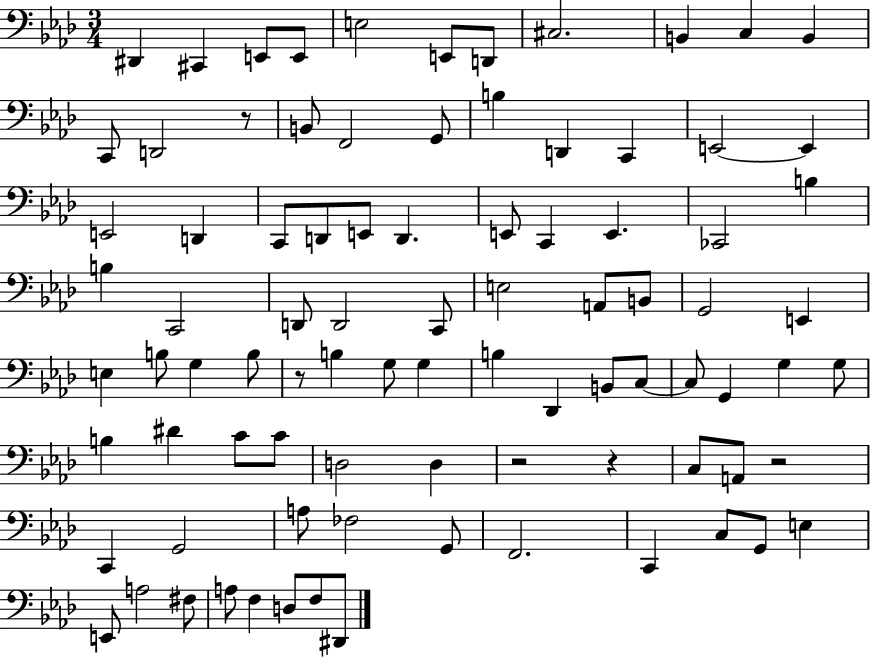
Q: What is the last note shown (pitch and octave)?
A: D#2